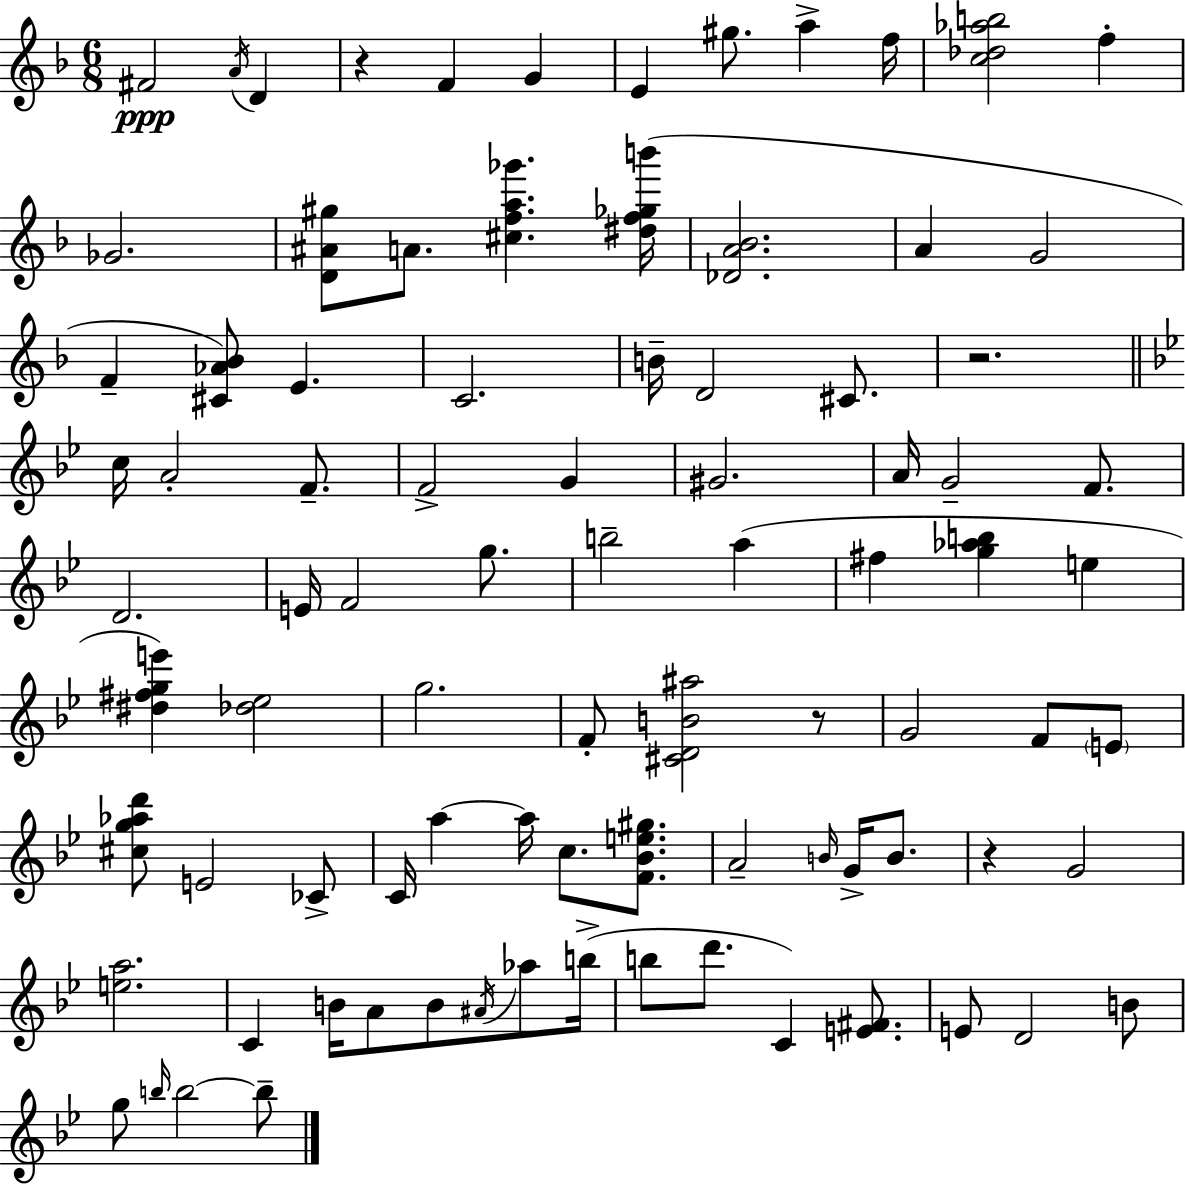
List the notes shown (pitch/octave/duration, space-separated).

F#4/h {A4/s} D4/q R/q F4/q G4/q E4/q G#5/e. A5/q F5/s [C5,Db5,Ab5,B5]/h F5/q Gb4/h. [D4,A#4,G#5]/e A4/e. [C#5,F5,A5,Gb6]/q. [D#5,F5,Gb5,B6]/s [Db4,A4,Bb4]/h. A4/q G4/h F4/q [C#4,Ab4,Bb4]/e E4/q. C4/h. B4/s D4/h C#4/e. R/h. C5/s A4/h F4/e. F4/h G4/q G#4/h. A4/s G4/h F4/e. D4/h. E4/s F4/h G5/e. B5/h A5/q F#5/q [G5,Ab5,B5]/q E5/q [D#5,F#5,G5,E6]/q [Db5,Eb5]/h G5/h. F4/e [C#4,D4,B4,A#5]/h R/e G4/h F4/e E4/e [C#5,G5,Ab5,D6]/e E4/h Cb4/e C4/s A5/q A5/s C5/e. [F4,Bb4,E5,G#5]/e. A4/h {B4/s} G4/s B4/e. R/q G4/h [E5,A5]/h. C4/q B4/s A4/e B4/e {A#4/s} Ab5/e B5/s B5/e D6/e. C4/q [E4,F#4]/e. E4/e D4/h B4/e G5/e {B5/s} B5/h B5/e